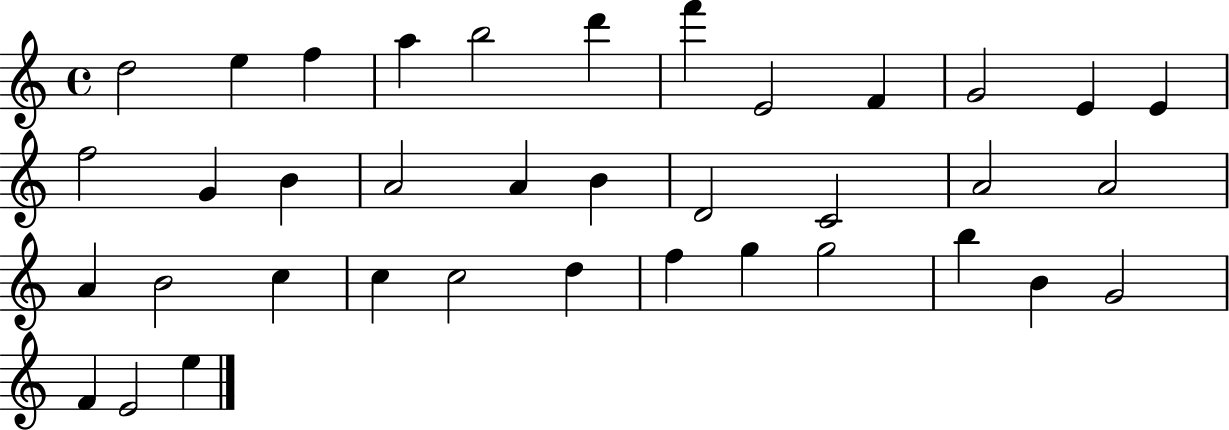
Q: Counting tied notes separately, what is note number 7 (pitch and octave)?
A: F6